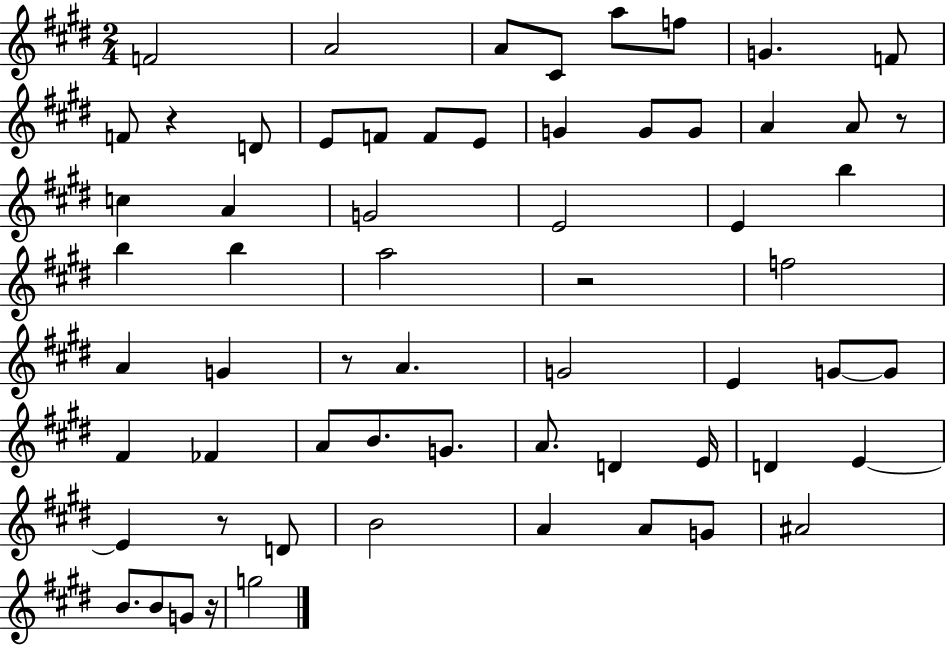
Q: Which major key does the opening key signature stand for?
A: E major